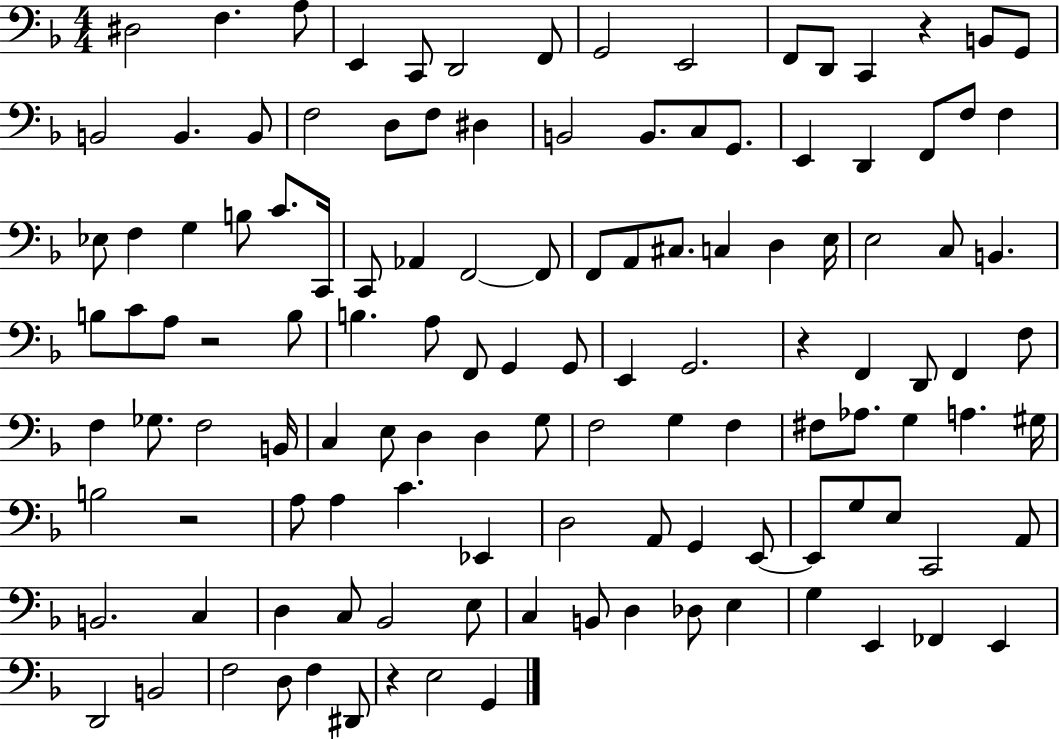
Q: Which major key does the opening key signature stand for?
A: F major